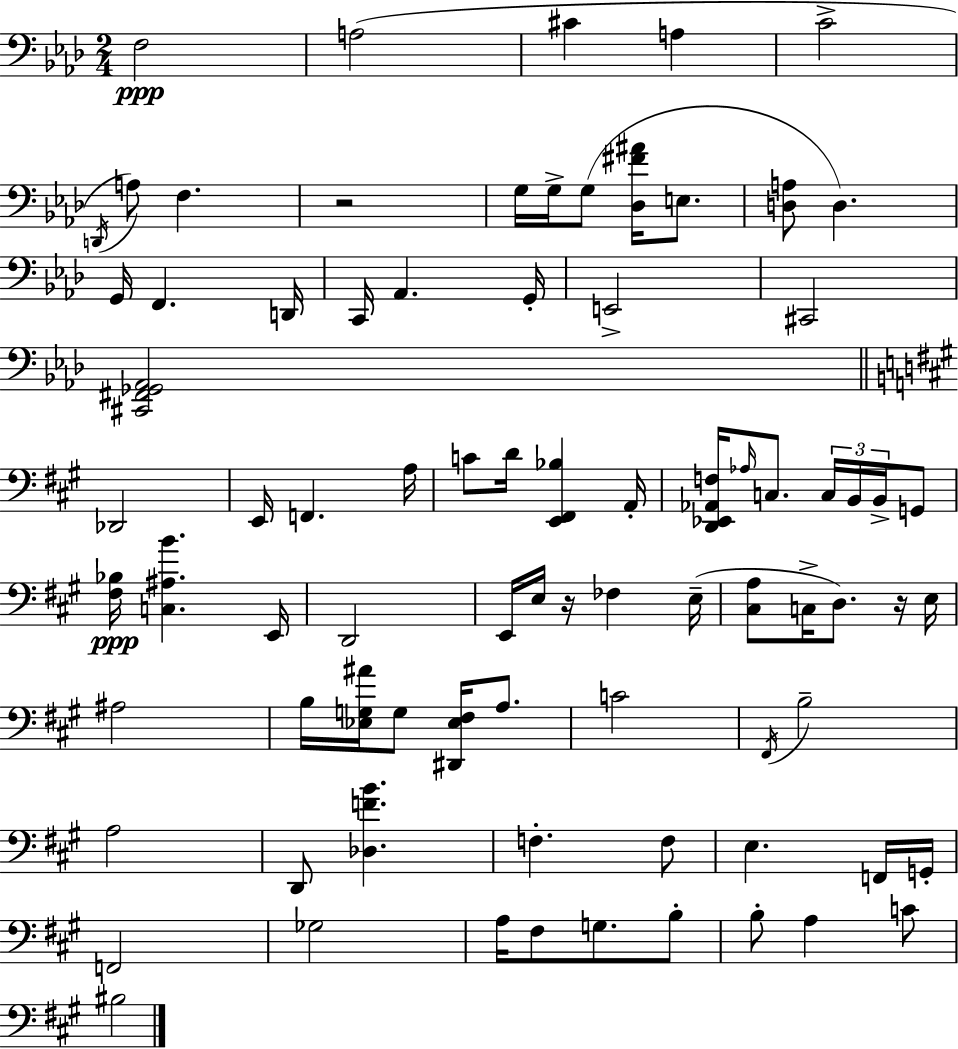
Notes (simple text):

F3/h A3/h C#4/q A3/q C4/h {D2/s} A3/e F3/q. R/h G3/s G3/s G3/e [Db3,F#4,A#4]/s E3/e. [D3,A3]/e D3/q. G2/s F2/q. D2/s C2/s Ab2/q. G2/s E2/h C#2/h [C#2,F#2,Gb2,Ab2]/h Db2/h E2/s F2/q. A3/s C4/e D4/s [E2,F#2,Bb3]/q A2/s [D2,Eb2,Ab2,F3]/s {Ab3/s} C3/e. 3(C3/s B2/s B2/s) G2/e [F#3,Bb3]/s [C3,A#3,B4]/q. E2/s D2/h E2/s E3/s R/s Fb3/q E3/s [C#3,A3]/e C3/s D3/e. R/s E3/s A#3/h B3/s [Eb3,G3,A#4]/s G3/e [D#2,Eb3,F#3]/s A3/e. C4/h {F#2/s} B3/h A3/h D2/e [Db3,F4,B4]/q. F3/q. F3/e E3/q. F2/s G2/s F2/h Gb3/h A3/s F#3/e G3/e. B3/e B3/e A3/q C4/e B#3/h